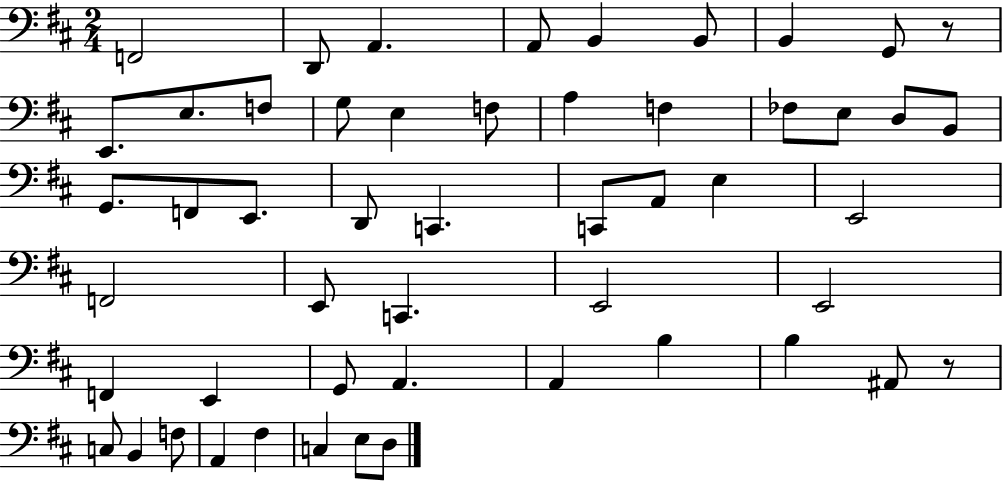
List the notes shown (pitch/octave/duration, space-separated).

F2/h D2/e A2/q. A2/e B2/q B2/e B2/q G2/e R/e E2/e. E3/e. F3/e G3/e E3/q F3/e A3/q F3/q Fb3/e E3/e D3/e B2/e G2/e. F2/e E2/e. D2/e C2/q. C2/e A2/e E3/q E2/h F2/h E2/e C2/q. E2/h E2/h F2/q E2/q G2/e A2/q. A2/q B3/q B3/q A#2/e R/e C3/e B2/q F3/e A2/q F#3/q C3/q E3/e D3/e